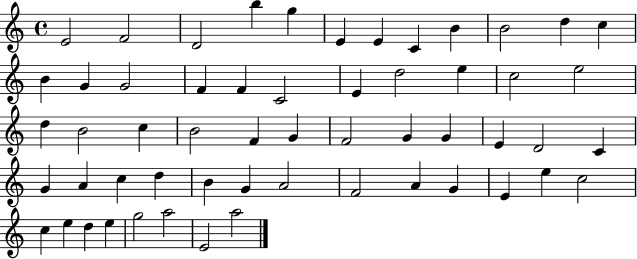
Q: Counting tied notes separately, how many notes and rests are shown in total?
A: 56